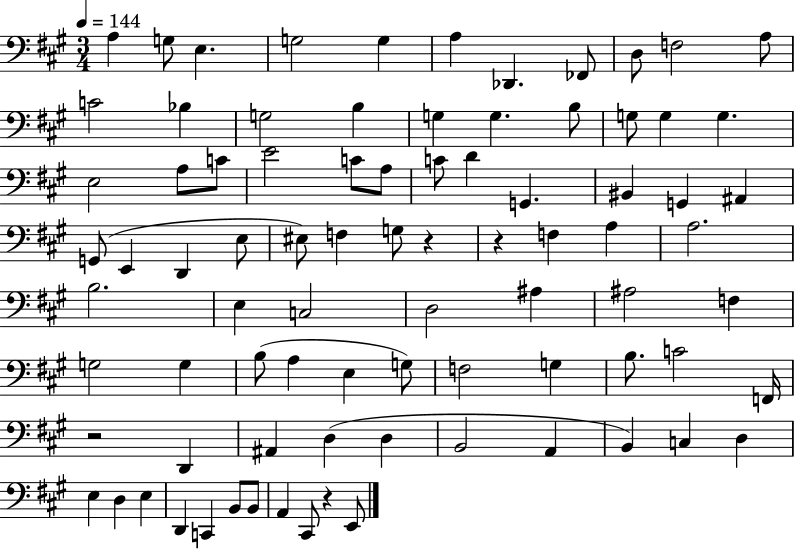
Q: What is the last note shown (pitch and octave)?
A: E2